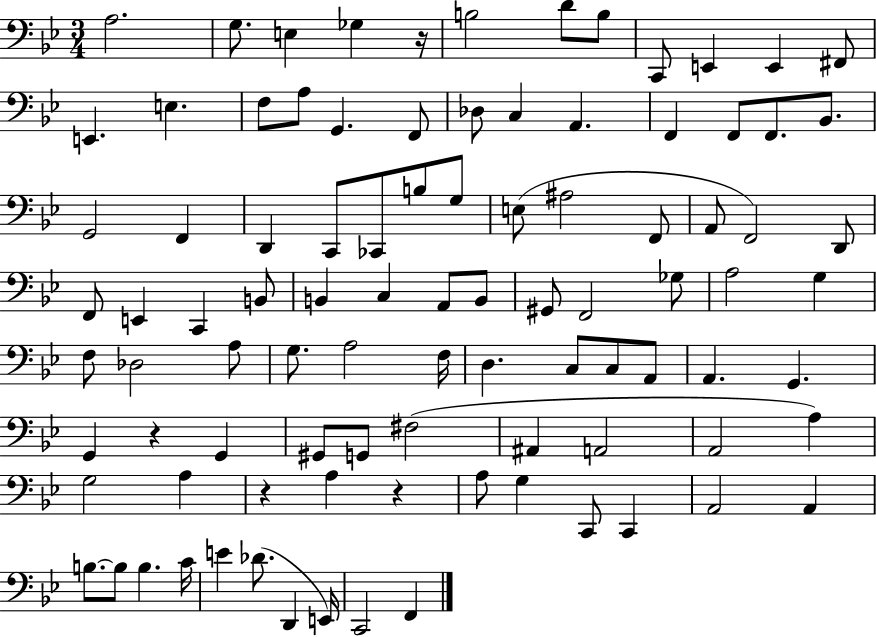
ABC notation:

X:1
T:
M:3/4
L:1/8
K:Bb clef=bass
A,6 | G,3/2 =E,2 _G,2 z/2 | =B,4 D =B, | C,, =E,,2 =E,,2 ^F,, |
=E,,3 =E,3 | F, A, G,,3 F,, | _D, C,2 A,,3 | F,,2 F,, F,,3/2 B,,3/2 |
G,,4 F,,2 | D,,2 C,, _C,, =B, G, | (=E, ^A,4 F,, | A,, F,,4) D,, |
F,, =E,,2 C,,2 =B,, | =B,,2 C,2 A,, =B,, | ^G,, F,,4 _G, | A,4 G,2 |
F, _D,4 A, | G,3/2 A,4 F,/2 | D,3 C, C, A,, | A,,3 G,,3 |
G,,2 z2 G,,2 | ^G,, =G,, (^F,4 | ^A,,2 =A,,4 | A,,4 A,2) |
G,4 A,2 | z2 A,2 z2 | A, G,2 C,, C,,2 | A,,4 A,,2 |
=B,3/2- =B, =B,3 C/2 | =E2 (_D3/2 =D,,2 =E,,/2) | C,,4 F,,2 |]